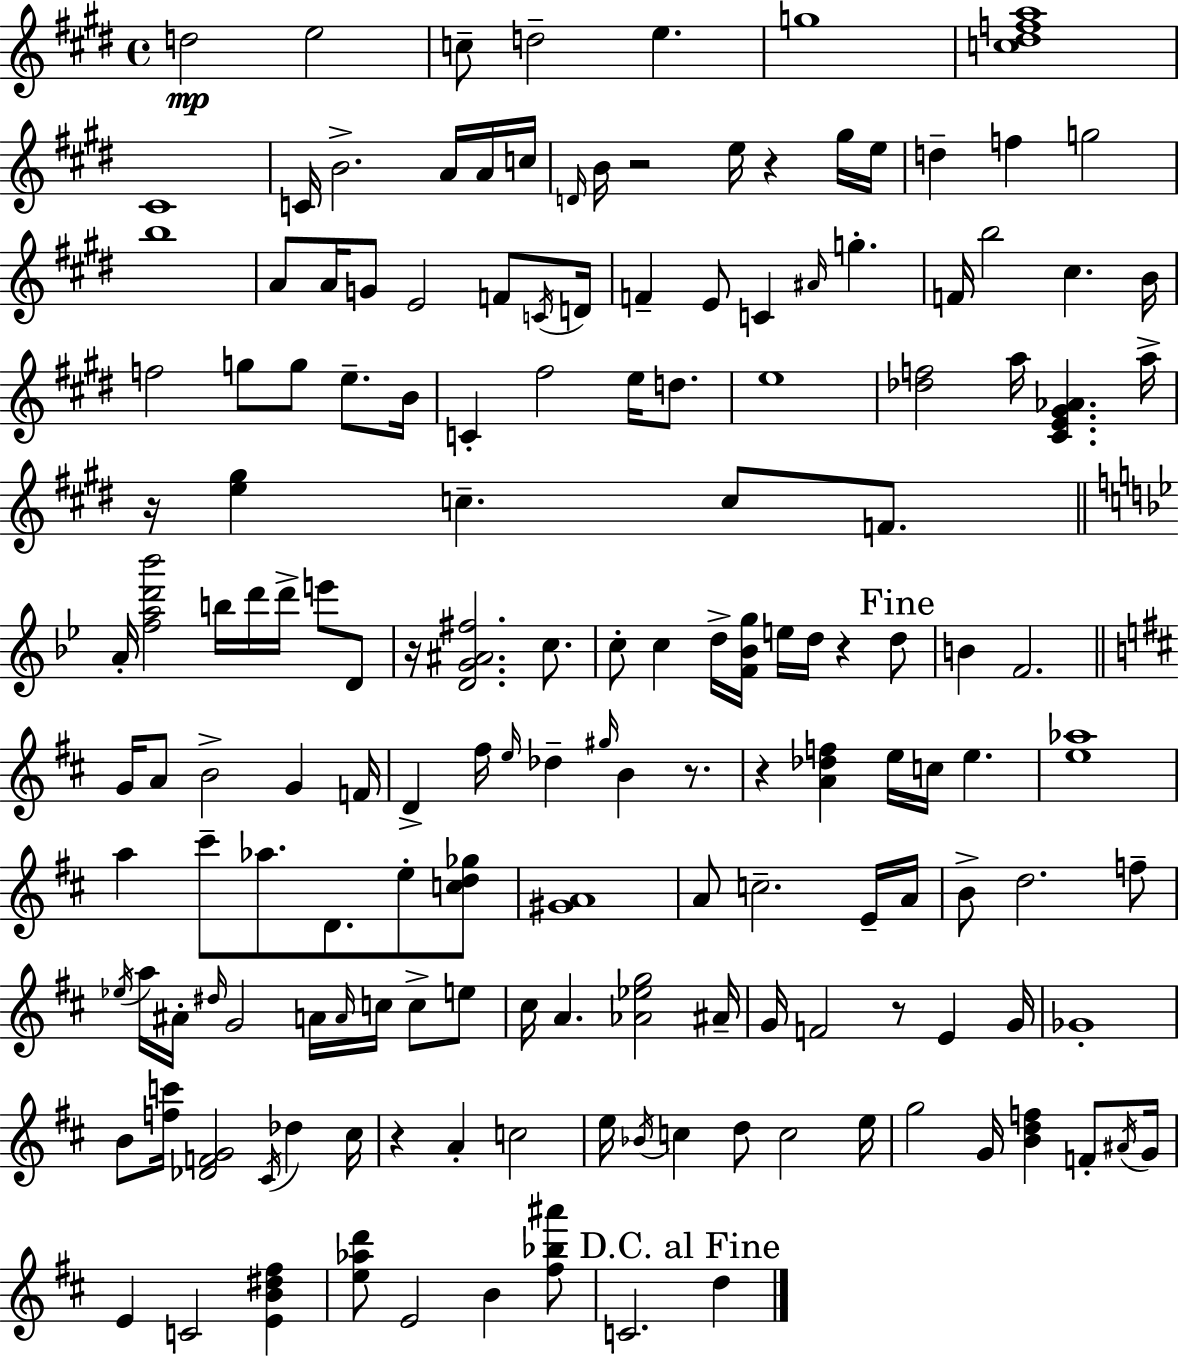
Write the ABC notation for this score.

X:1
T:
M:C
L:1/8
K:E
!mp!=d4 e4 | !tenuto!=c !tenuto!=d4 e3 | =g8 | [=cd=fa]8 |
C8 | =C/2 !accent!B6 A/2 A/2 =c/2 | {=D/2} B/2 z4 e/2 z2 g/2 e/2 | !tenuto!=d2 =f2 =g4 |
b8 | A A/2 =G E4 =F {/=C/2} =D/2 | !tenuto!=F2 E =C2 {^A/2} .=g3 | =F/2 b4 c3 B/2 |
=f4 =g =g !tenuto!e3/2 B/2 | .=C2 f4 e/2 =d3/2 | e8 | [_d=f]4 a/2 [CEG_A]3 !accent!=a/2 |
z/2 [eg]2 !tenuto!=c3 =c =F3/2 ||
K:Gm
.A/2 [fad'b']4 =b/2 d'/2 !accent!d'/2 =e' D | z/2 [DG^A^f]6 c3/2 | .c c2 !accent!d/2 [FBg]/2 =e/2 d/2 z2 d "^Fine"| =B2 F6 ||
K:Bm
G/2 A !accent!B4 G2 =F/2 | !accent!D2 f/2 {e/2} !tenuto!_d2 {^g/2} B2 z3/2 | z2 [A_d=f]2 e/2 =c/2 e3 | [e_a]8 |
a2 !tenuto!c' _a3/2 D3/2 .e [=cd_g] | [^GA]8 | A !tenuto!=c6 !tenuto!E/2 A/2 | !accent!B d6 !tenuto!=f |
{/_e/2} a/2 .^A/2 {^d/2} G4 =A/2 {=A/2} =c/2 !accent!=c =e | c/2 A3 [_A_eg]4 !tenuto!^A/2 | G/2 =F4 z E2 G/2 | ._G8 |
B [=f=c']/2 [_D=FG]4 {/^C/2} _d2 ^c/2 | z2 .A2 =c4 | e/2 {/_B/2} =c2 d =c4 e/2 | g4 G/2 [Bd=f]2 .=F {/^A/2} G/2 |
E2 =C4 [EB^df]2 | [e_ad'] E4 B2 [f_b^a'] | =C6 d2 "^D.C. al Fine"|]